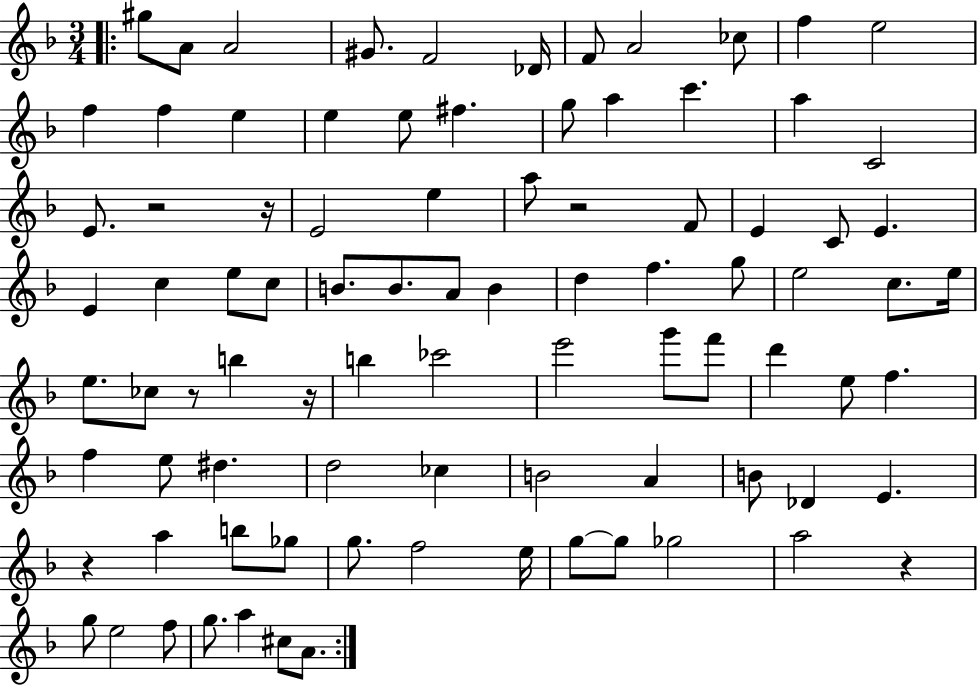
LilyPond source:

{
  \clef treble
  \numericTimeSignature
  \time 3/4
  \key f \major
  \repeat volta 2 { \bar ".|:" gis''8 a'8 a'2 | gis'8. f'2 des'16 | f'8 a'2 ces''8 | f''4 e''2 | \break f''4 f''4 e''4 | e''4 e''8 fis''4. | g''8 a''4 c'''4. | a''4 c'2 | \break e'8. r2 r16 | e'2 e''4 | a''8 r2 f'8 | e'4 c'8 e'4. | \break e'4 c''4 e''8 c''8 | b'8. b'8. a'8 b'4 | d''4 f''4. g''8 | e''2 c''8. e''16 | \break e''8. ces''8 r8 b''4 r16 | b''4 ces'''2 | e'''2 g'''8 f'''8 | d'''4 e''8 f''4. | \break f''4 e''8 dis''4. | d''2 ces''4 | b'2 a'4 | b'8 des'4 e'4. | \break r4 a''4 b''8 ges''8 | g''8. f''2 e''16 | g''8~ g''8 ges''2 | a''2 r4 | \break g''8 e''2 f''8 | g''8. a''4 cis''8 a'8. | }
}